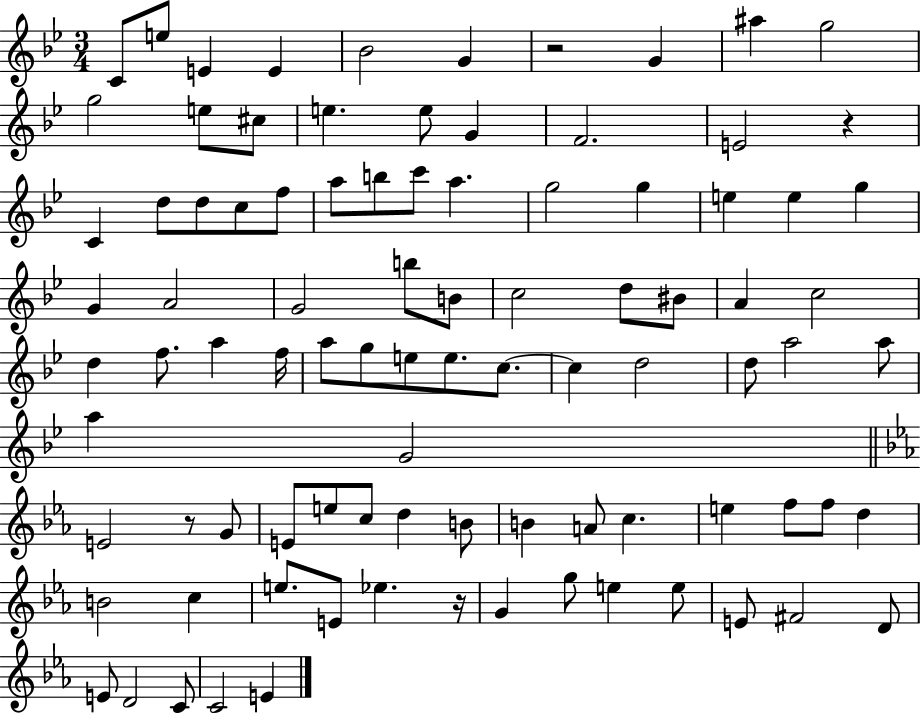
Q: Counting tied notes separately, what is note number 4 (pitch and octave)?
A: E4